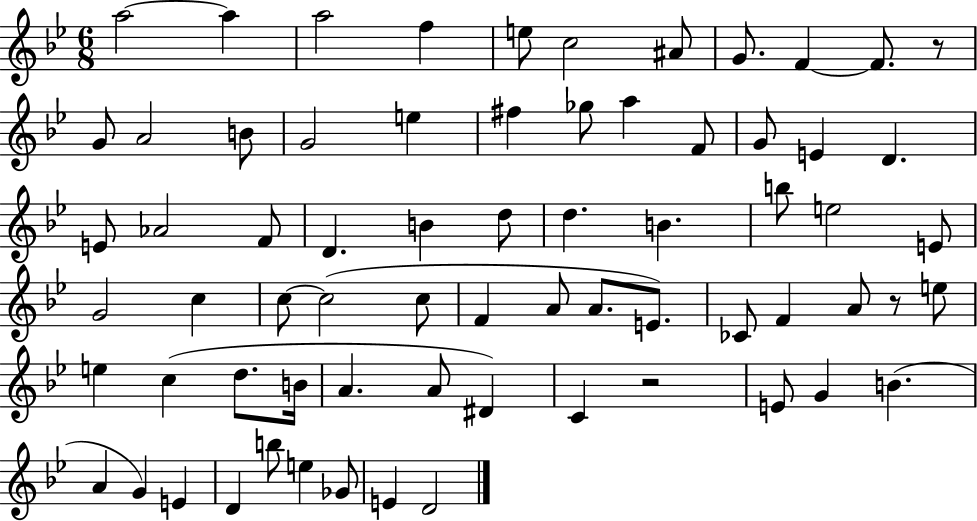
{
  \clef treble
  \numericTimeSignature
  \time 6/8
  \key bes \major
  a''2~ a''4 | a''2 f''4 | e''8 c''2 ais'8 | g'8. f'4~ f'8. r8 | \break g'8 a'2 b'8 | g'2 e''4 | fis''4 ges''8 a''4 f'8 | g'8 e'4 d'4. | \break e'8 aes'2 f'8 | d'4. b'4 d''8 | d''4. b'4. | b''8 e''2 e'8 | \break g'2 c''4 | c''8~ c''2( c''8 | f'4 a'8 a'8. e'8.) | ces'8 f'4 a'8 r8 e''8 | \break e''4 c''4( d''8. b'16 | a'4. a'8 dis'4) | c'4 r2 | e'8 g'4 b'4.( | \break a'4 g'4) e'4 | d'4 b''8 e''4 ges'8 | e'4 d'2 | \bar "|."
}